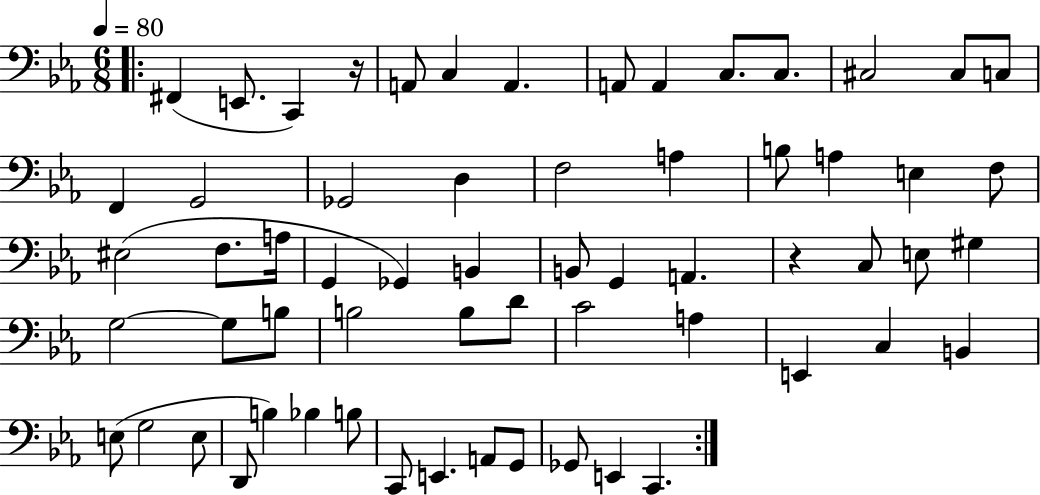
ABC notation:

X:1
T:
M:6/8
L:1/8
Q:1/4=80
K:Eb clef=bass
|: (^F,,2 =E,,3/2 C,,2) z/2 | =A,, C,2 =A,,3 | =A,, =A,,2 C,3/2 C,3/2 | ^C,4 ^C, =C, |
F,,2 G,,4 | _G,,4 D,2 | F,4 =A,2 | =B, =A,2 =E,2 F, |
(^E,4 F,3/2 =A,/2 | G,,2 _G,,2) =B,,2 | =B,, G,,2 =A,,3 | z2 C, =E, ^G,2 |
G,4- G, =B, | =B,4 =B, D | C4 =A,2 | =E,,2 C,2 =B,,2 |
(=E, G,4 =E, | D,, =B,2) _B,2 =B, | C,, =E,,3 =A,, G,, | _G,, =E,,2 C,,3 :|